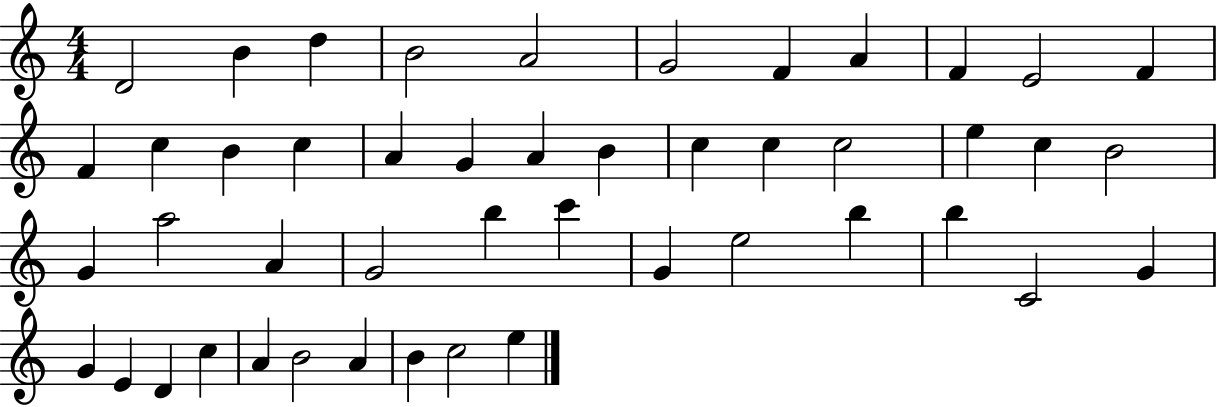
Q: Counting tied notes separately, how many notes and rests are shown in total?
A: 47